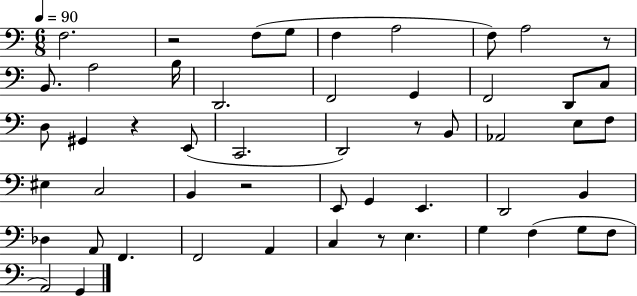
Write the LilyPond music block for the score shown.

{
  \clef bass
  \numericTimeSignature
  \time 6/8
  \key c \major
  \tempo 4 = 90
  f2. | r2 f8( g8 | f4 a2 | f8) a2 r8 | \break b,8. a2 b16 | d,2. | f,2 g,4 | f,2 d,8 c8 | \break d8 gis,4 r4 e,8( | c,2. | d,2) r8 b,8 | aes,2 e8 f8 | \break eis4 c2 | b,4 r2 | e,8 g,4 e,4. | d,2 b,4 | \break des4 a,8 f,4. | f,2 a,4 | c4 r8 e4. | g4 f4( g8 f8 | \break a,2) g,4 | \bar "|."
}